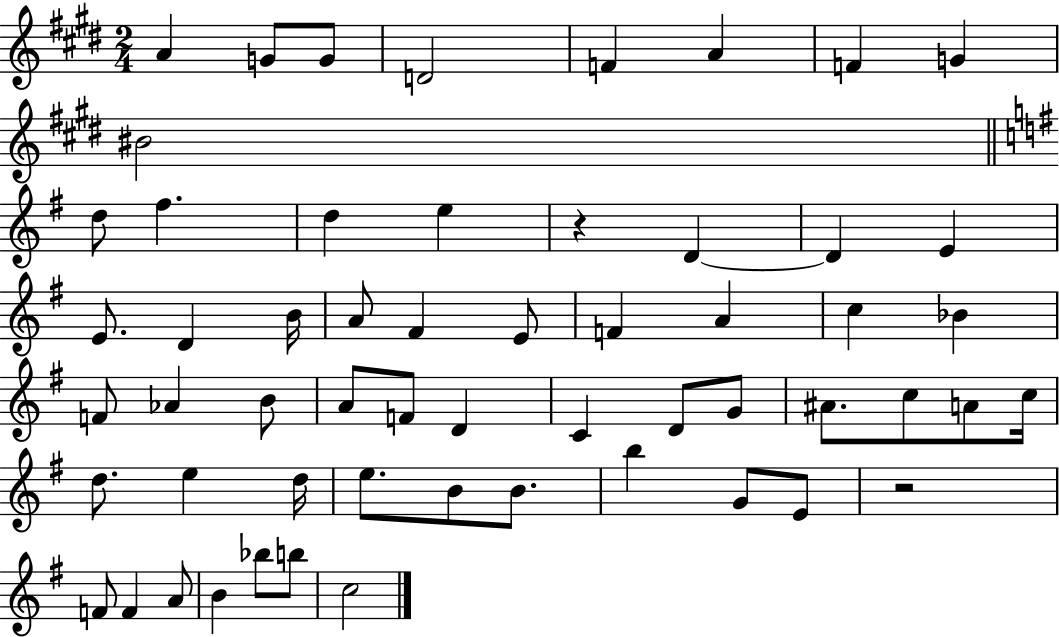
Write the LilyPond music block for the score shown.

{
  \clef treble
  \numericTimeSignature
  \time 2/4
  \key e \major
  a'4 g'8 g'8 | d'2 | f'4 a'4 | f'4 g'4 | \break bis'2 | \bar "||" \break \key g \major d''8 fis''4. | d''4 e''4 | r4 d'4~ | d'4 e'4 | \break e'8. d'4 b'16 | a'8 fis'4 e'8 | f'4 a'4 | c''4 bes'4 | \break f'8 aes'4 b'8 | a'8 f'8 d'4 | c'4 d'8 g'8 | ais'8. c''8 a'8 c''16 | \break d''8. e''4 d''16 | e''8. b'8 b'8. | b''4 g'8 e'8 | r2 | \break f'8 f'4 a'8 | b'4 bes''8 b''8 | c''2 | \bar "|."
}